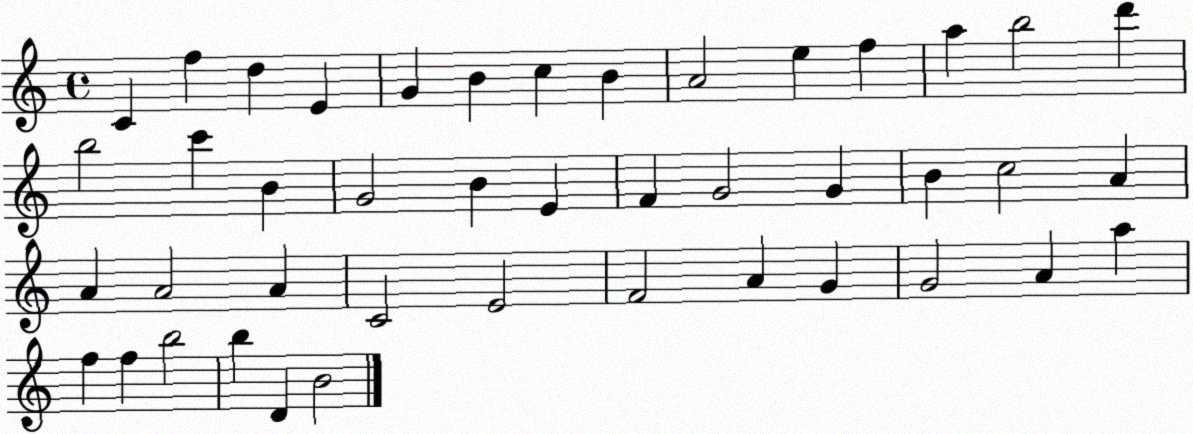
X:1
T:
M:C
L:1/8
K:C
C2 f2 d2 E2 | G2 B2 c2 B2 | A4 e2 f2 | a2 b4 d'2 |
b4 c'2 B2 | G4 B2 E2 | F2 G4 G2 | B2 c4 A2 |
A2 A4 A2 | C4 E4 | F4 A2 G2 | G4 A2 a2 |
f2 f2 b4 | b2 D2 B4 |]